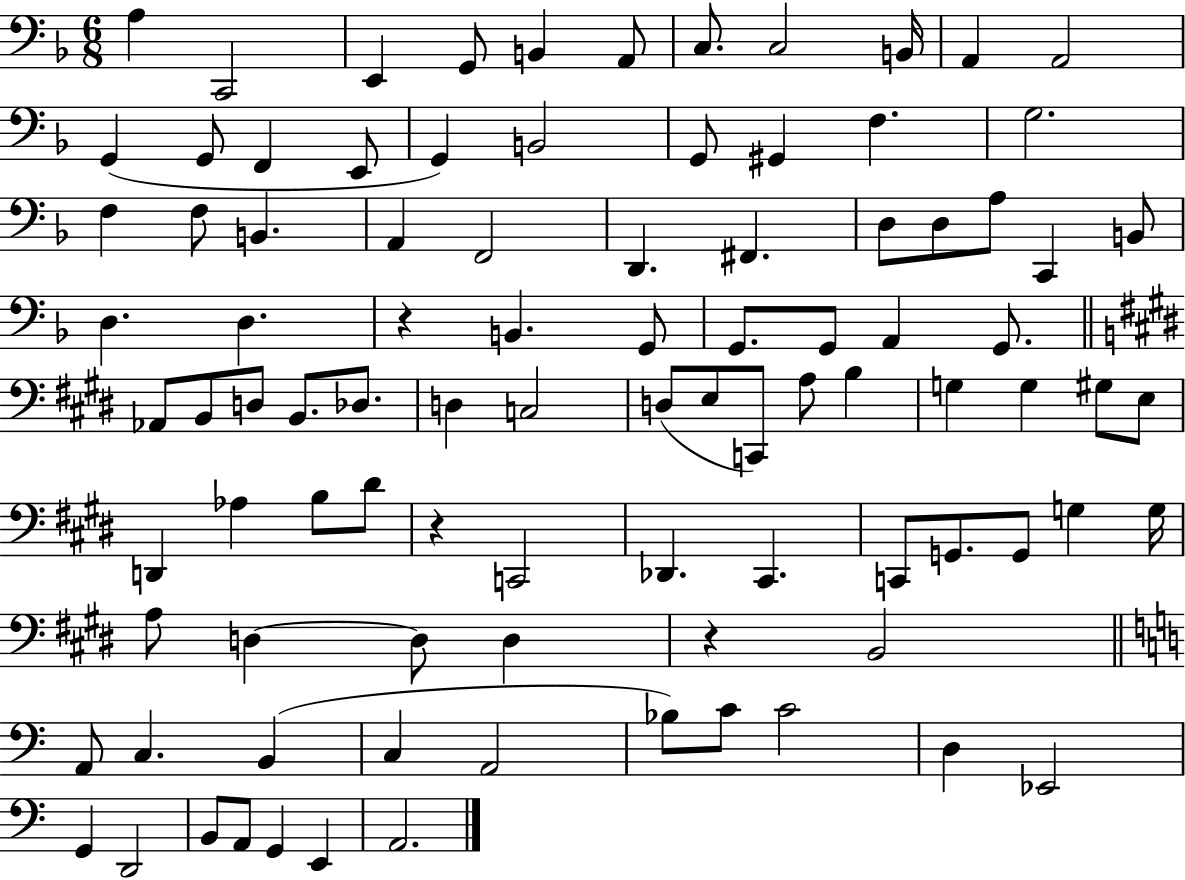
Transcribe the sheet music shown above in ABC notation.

X:1
T:
M:6/8
L:1/8
K:F clef=bass
A,2 C,,4 | E,,2 G,, =B,,2 A,, | C,3/2 C,4 =B,,/2 | A,,2 A,,4 |
(G,,2 G,, F,,2 E,, | G,,2) =B,,4 | G,, ^G,,2 F,3 | G,6 |
F,2 F, =B,,3 | A,,2 F,,4 | D,,3 ^F,,3 | D, D, A, C,,2 =B,, |
D,3 D,3 | z2 =B,,3 G,, | G,,3/2 G,, A,,2 G,,3/2 ||
K:E clef=bass
_A,, B,, =D, B,,3/2 _D,3/2 | =D,2 =C,4 | (=D, E, =C,,) A, B,2 | =G,2 =G,2 ^G, E, |
=D,,2 _A,2 B, ^D | z2 =C,,4 | _D,,3 C,,3 | =C,, =G,,3/2 =G,, =G,2 =G,/2 |
A, =D,2- =D, =D,2 | z2 B,,4 ||
K:C clef=bass
A,, C,3 (B,,2 | C,2 A,,4 | _B,) C C4 | D,2 _E,,4 |
G,,2 D,,4 | B,, A,, G,,2 E,,2 | A,,6 |]